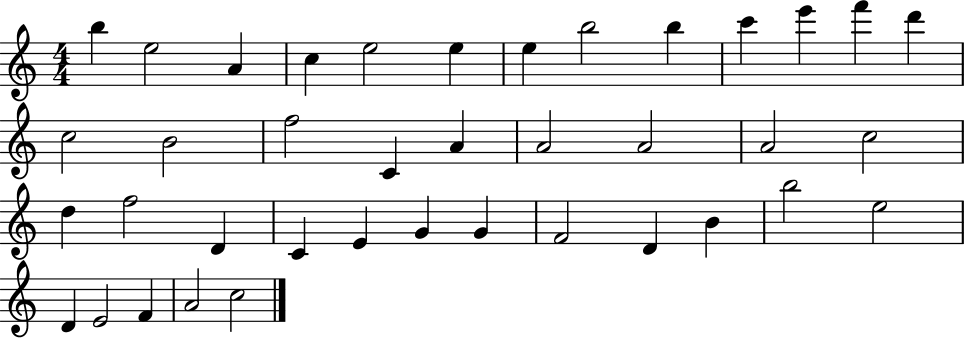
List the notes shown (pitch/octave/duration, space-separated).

B5/q E5/h A4/q C5/q E5/h E5/q E5/q B5/h B5/q C6/q E6/q F6/q D6/q C5/h B4/h F5/h C4/q A4/q A4/h A4/h A4/h C5/h D5/q F5/h D4/q C4/q E4/q G4/q G4/q F4/h D4/q B4/q B5/h E5/h D4/q E4/h F4/q A4/h C5/h